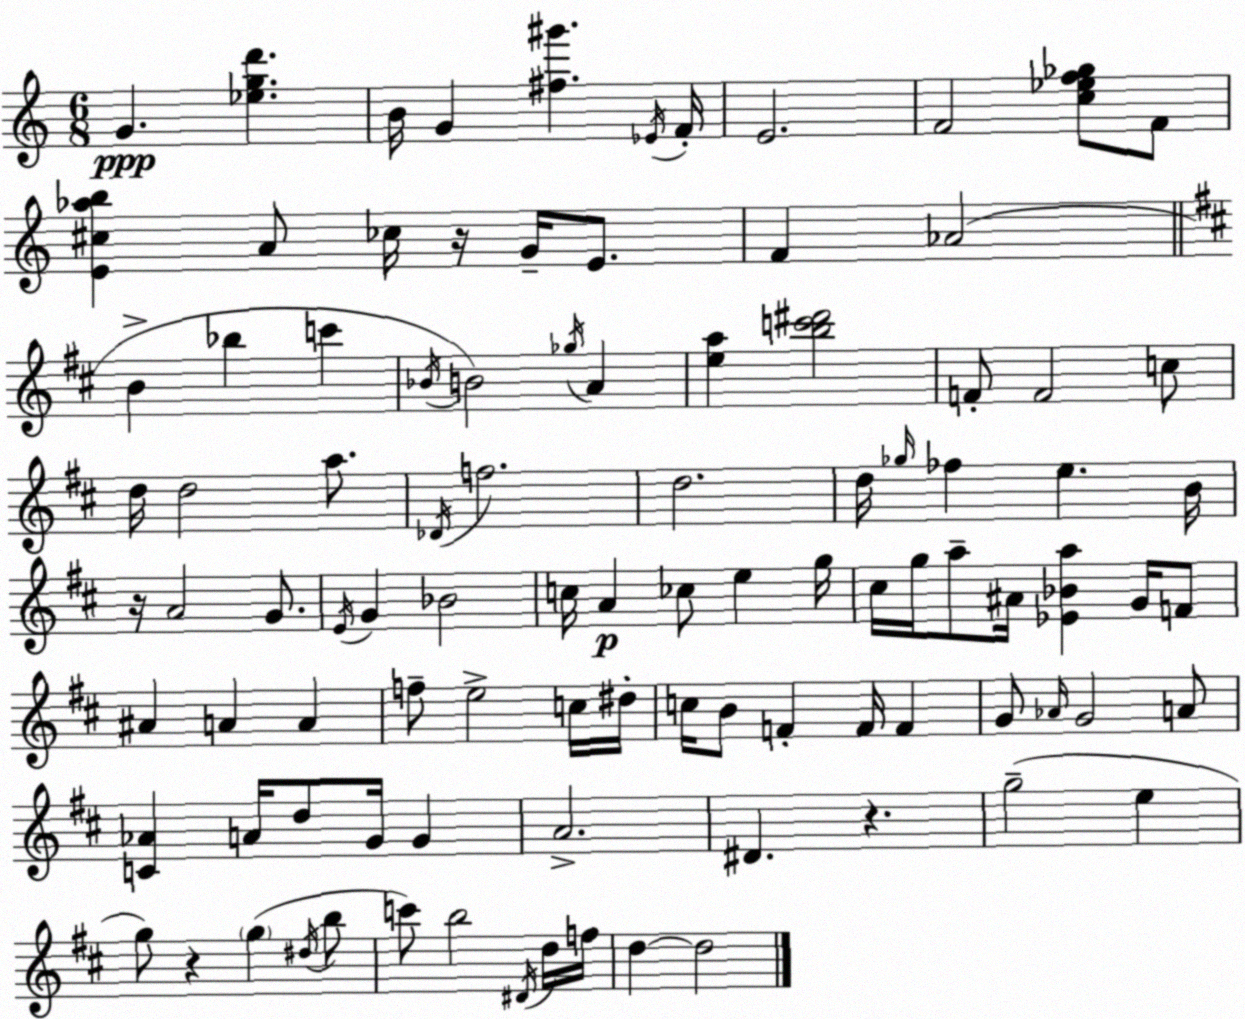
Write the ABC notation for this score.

X:1
T:
M:6/8
L:1/8
K:C
!ppp!G3 [_egd']3 | B/2 G2 [^f^g']3 {/_E/2} .=F/2 | E6 | F4 [c_ef_g] F |
[E^c_ab]2 =A _c/2 z/2 !tenuto!G/2 E3/2 | F2 (_A4 ||
K:D
!accent!B2 _b2 =c'2 | {/_B/2} =B4) {/_g/2} A2 | [ea]2 [b=c'^d']4 | .=F =F4 =c |
d/2 d4 a3/2 | {/_D/2} =f6 | d6 | d/2 {_g/2} _f2 e3 B/2 |
z/2 A4 G3/2 | {/E/2} G2 _B4 | =c/2 !p!A2 _c e2 g/2 | c/2 g/2 !tenuto!a ^A/2 [_E_B=a]2 G/2 =F |
^A2 =A2 =A2 | !tenuto!=f !accent!e4 =c/2 .^d/2 | =c/2 B .=F2 =F/2 =F2 | G {_A/2} G4 =A |
[=C_A]2 =A/2 d G/2 G2 | !accent!A6 | ^D3 z3 | (!tenuto!g4 e2 |
g) z2 (g2 {/^d/2} b | =c') b4 {/^D/2} =d/2 =f/2 | d2- d4 |]